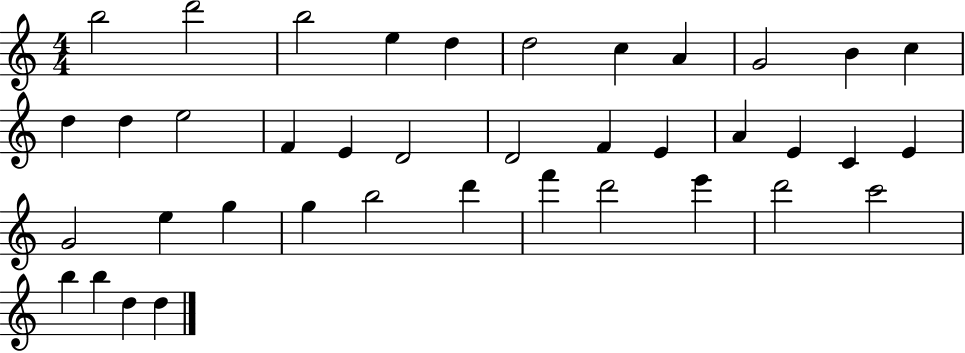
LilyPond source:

{
  \clef treble
  \numericTimeSignature
  \time 4/4
  \key c \major
  b''2 d'''2 | b''2 e''4 d''4 | d''2 c''4 a'4 | g'2 b'4 c''4 | \break d''4 d''4 e''2 | f'4 e'4 d'2 | d'2 f'4 e'4 | a'4 e'4 c'4 e'4 | \break g'2 e''4 g''4 | g''4 b''2 d'''4 | f'''4 d'''2 e'''4 | d'''2 c'''2 | \break b''4 b''4 d''4 d''4 | \bar "|."
}